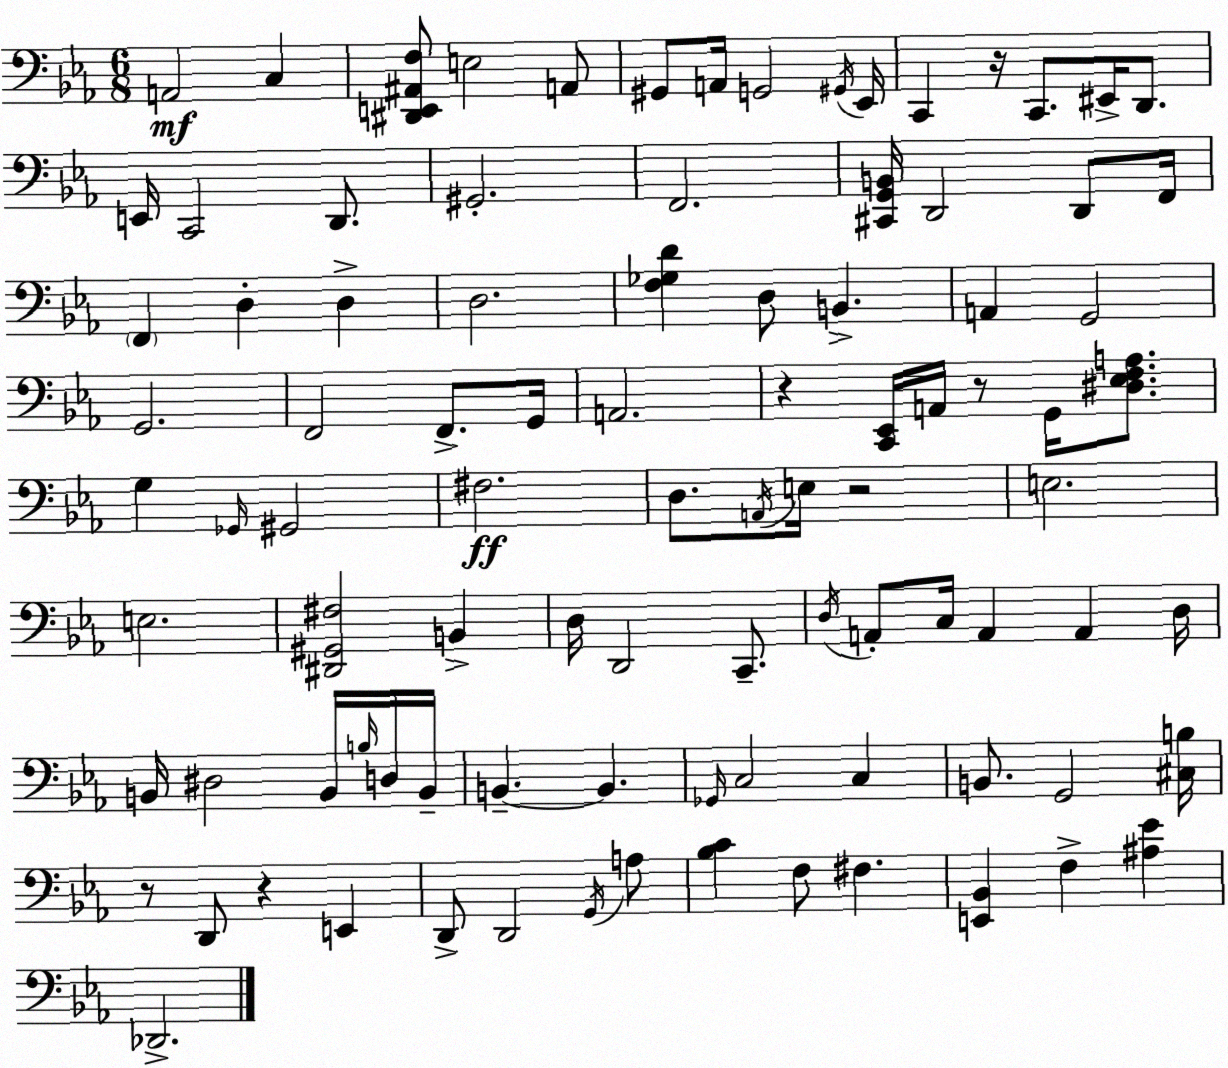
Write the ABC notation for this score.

X:1
T:
M:6/8
L:1/8
K:Cm clef=bass
!mf!=A,,4 C,2 | [^D,,=E,,^A,,F,] =E,4 =A,, | ^G,, =A,,/2 =G,,4 {/^G,,/2} E,,/2 | C,,2 z/2 C,,3/2 !accent!^E,,/2 D,,3/2 |
=E,,/2 C,,4 D,,3/2 | .^G,,6 | F,,6 | [^C,,G,,=B,,]/2 D,,4 D,, F,,/2 |
F,,2 .D,2 !accent!D,2 | D,6 | [F,_G,D]2 D, !accent!=B,,3 | =A,,2 G,,4 |
G,,6 | F,,4 !accent!F,,3/2 G,,/2 | =A,,6 | z2 [C,,E,,]/2 =A,,/2 z G,,/2 [^D,E,F,=A,]3/2 |
G,2 {_G,,/2} ^G,,4 | !ff!^F,6 | D,3/2 {/=A,,/2} =E,/2 z4 | =E,6 |
=E,6 | [^D,,^G,,^F,]4 !accent!=B,,2 | D,/2 D,,4 !tenuto!C,,3/2 | {/D,/2} .=A,, C,/2 =A,,2 =A,,2 D,/2 |
=B,,/2 ^D,4 =B,,/2 {=B,/2} =D,/2 !tenuto!=B,,/2 | !tenuto!=B,,3- =B,,3 | {_G,,/2} C,4 C,2 | =B,,3/2 G,,4 [^C,=B,]/2 |
z D,, z2 =E,,2 | !accent!D,, D,,4 {/G,,/2} =A, | [B,C]2 F, ^F,3 | [=E,,B,,]2 !accent!F,2 [^A,_E]2 |
!accent!_D,,6 |]